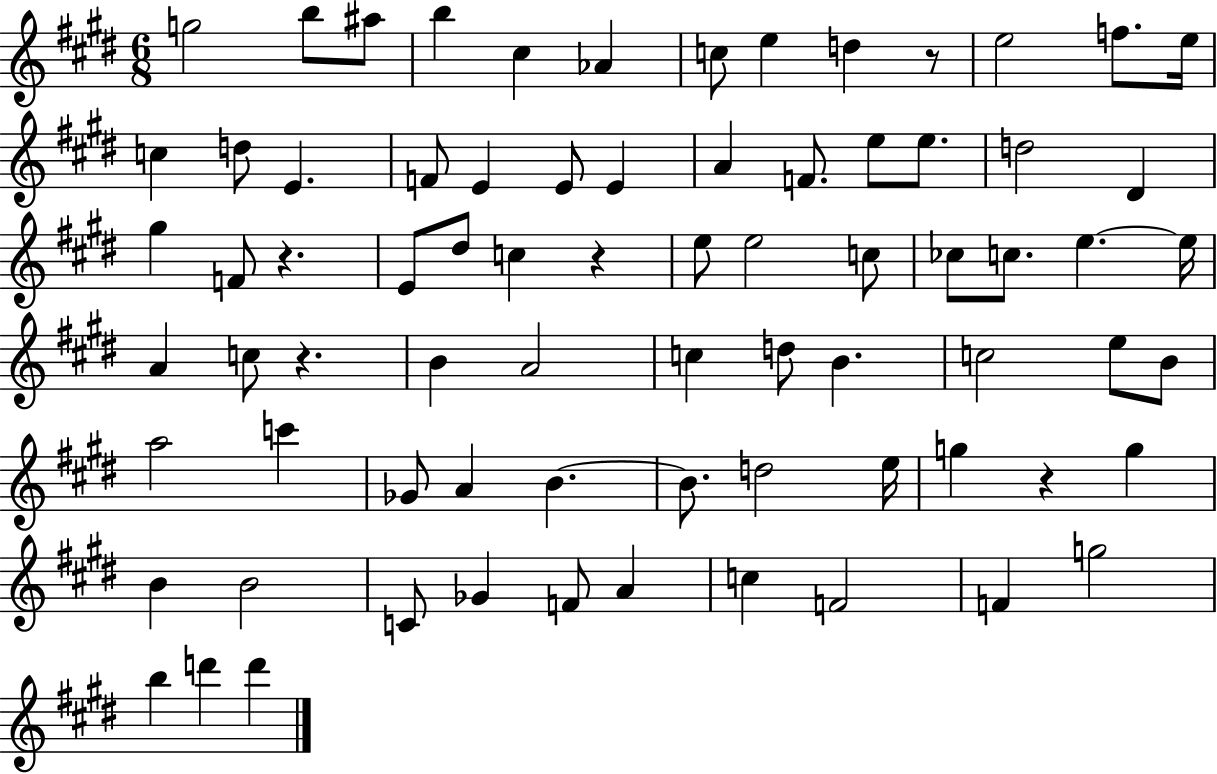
G5/h B5/e A#5/e B5/q C#5/q Ab4/q C5/e E5/q D5/q R/e E5/h F5/e. E5/s C5/q D5/e E4/q. F4/e E4/q E4/e E4/q A4/q F4/e. E5/e E5/e. D5/h D#4/q G#5/q F4/e R/q. E4/e D#5/e C5/q R/q E5/e E5/h C5/e Cb5/e C5/e. E5/q. E5/s A4/q C5/e R/q. B4/q A4/h C5/q D5/e B4/q. C5/h E5/e B4/e A5/h C6/q Gb4/e A4/q B4/q. B4/e. D5/h E5/s G5/q R/q G5/q B4/q B4/h C4/e Gb4/q F4/e A4/q C5/q F4/h F4/q G5/h B5/q D6/q D6/q